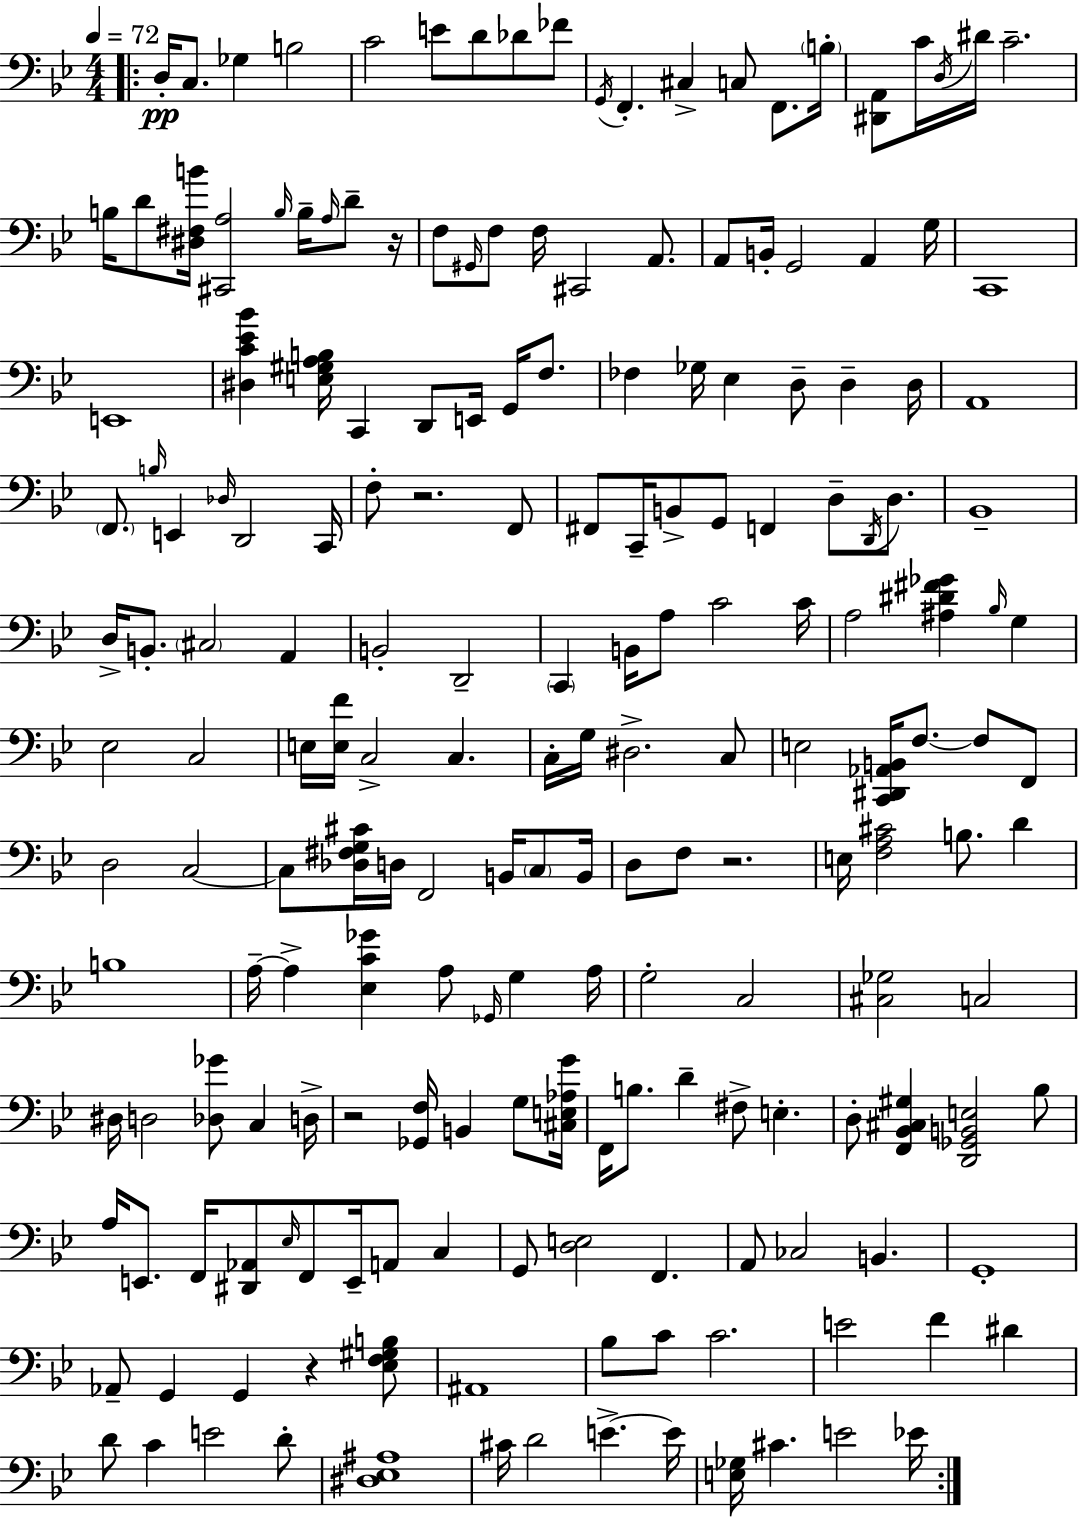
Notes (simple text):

D3/s C3/e. Gb3/q B3/h C4/h E4/e D4/e Db4/e Fb4/e {G2/s} F2/q. C#3/q C3/e F2/e. B3/s [D#2,A2]/e C4/s {D3/s} D#4/s C4/h. B3/s D4/e [D#3,F#3,B4]/s [C#2,A3]/h {B3/s} B3/s {A3/s} D4/e R/s F3/e {G#2/s} F3/e F3/s C#2/h A2/e. A2/e B2/s G2/h A2/q G3/s C2/w E2/w [D#3,C4,Eb4,Bb4]/q [E3,G#3,A3,B3]/s C2/q D2/e E2/s G2/s F3/e. Fb3/q Gb3/s Eb3/q D3/e D3/q D3/s A2/w F2/e. {B3/s} E2/q {Db3/s} D2/h C2/s F3/e R/h. F2/e F#2/e C2/s B2/e G2/e F2/q D3/e {D2/s} D3/e. Bb2/w D3/s B2/e. C#3/h A2/q B2/h D2/h C2/q B2/s A3/e C4/h C4/s A3/h [A#3,D#4,F#4,Gb4]/q {Bb3/s} G3/q Eb3/h C3/h E3/s [E3,F4]/s C3/h C3/q. C3/s G3/s D#3/h. C3/e E3/h [C2,D#2,Ab2,B2]/s F3/e. F3/e F2/e D3/h C3/h C3/e [Db3,F#3,G3,C#4]/s D3/s F2/h B2/s C3/e B2/s D3/e F3/e R/h. E3/s [F3,A3,C#4]/h B3/e. D4/q B3/w A3/s A3/q [Eb3,C4,Gb4]/q A3/e {Gb2/s} G3/q A3/s G3/h C3/h [C#3,Gb3]/h C3/h D#3/s D3/h [Db3,Gb4]/e C3/q D3/s R/h [Gb2,F3]/s B2/q G3/e [C#3,E3,Ab3,G4]/s F2/s B3/e. D4/q F#3/e E3/q. D3/e [F2,Bb2,C#3,G#3]/q [D2,Gb2,B2,E3]/h Bb3/e A3/s E2/e. F2/s [D#2,Ab2]/e {Eb3/s} F2/e E2/s A2/e C3/q G2/e [D3,E3]/h F2/q. A2/e Cb3/h B2/q. G2/w Ab2/e G2/q G2/q R/q [Eb3,F3,G#3,B3]/e A#2/w Bb3/e C4/e C4/h. E4/h F4/q D#4/q D4/e C4/q E4/h D4/e [D#3,Eb3,A#3]/w C#4/s D4/h E4/q. E4/s [E3,Gb3]/s C#4/q. E4/h Eb4/s